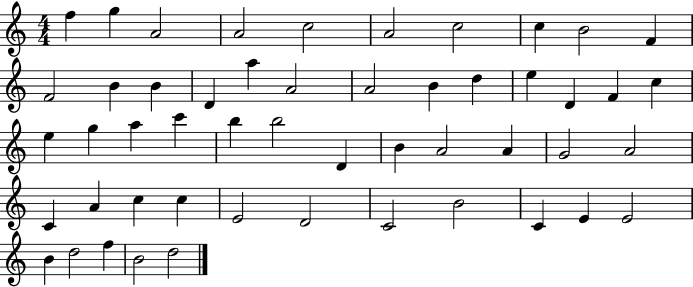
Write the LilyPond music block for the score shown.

{
  \clef treble
  \numericTimeSignature
  \time 4/4
  \key c \major
  f''4 g''4 a'2 | a'2 c''2 | a'2 c''2 | c''4 b'2 f'4 | \break f'2 b'4 b'4 | d'4 a''4 a'2 | a'2 b'4 d''4 | e''4 d'4 f'4 c''4 | \break e''4 g''4 a''4 c'''4 | b''4 b''2 d'4 | b'4 a'2 a'4 | g'2 a'2 | \break c'4 a'4 c''4 c''4 | e'2 d'2 | c'2 b'2 | c'4 e'4 e'2 | \break b'4 d''2 f''4 | b'2 d''2 | \bar "|."
}